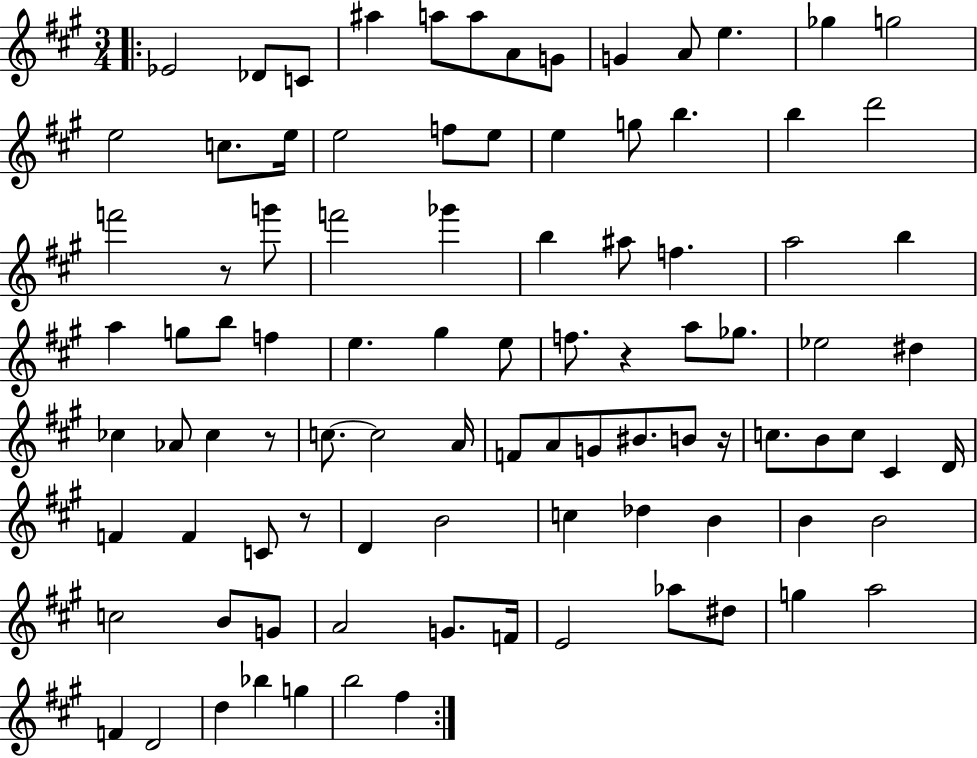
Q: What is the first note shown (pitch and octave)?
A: Eb4